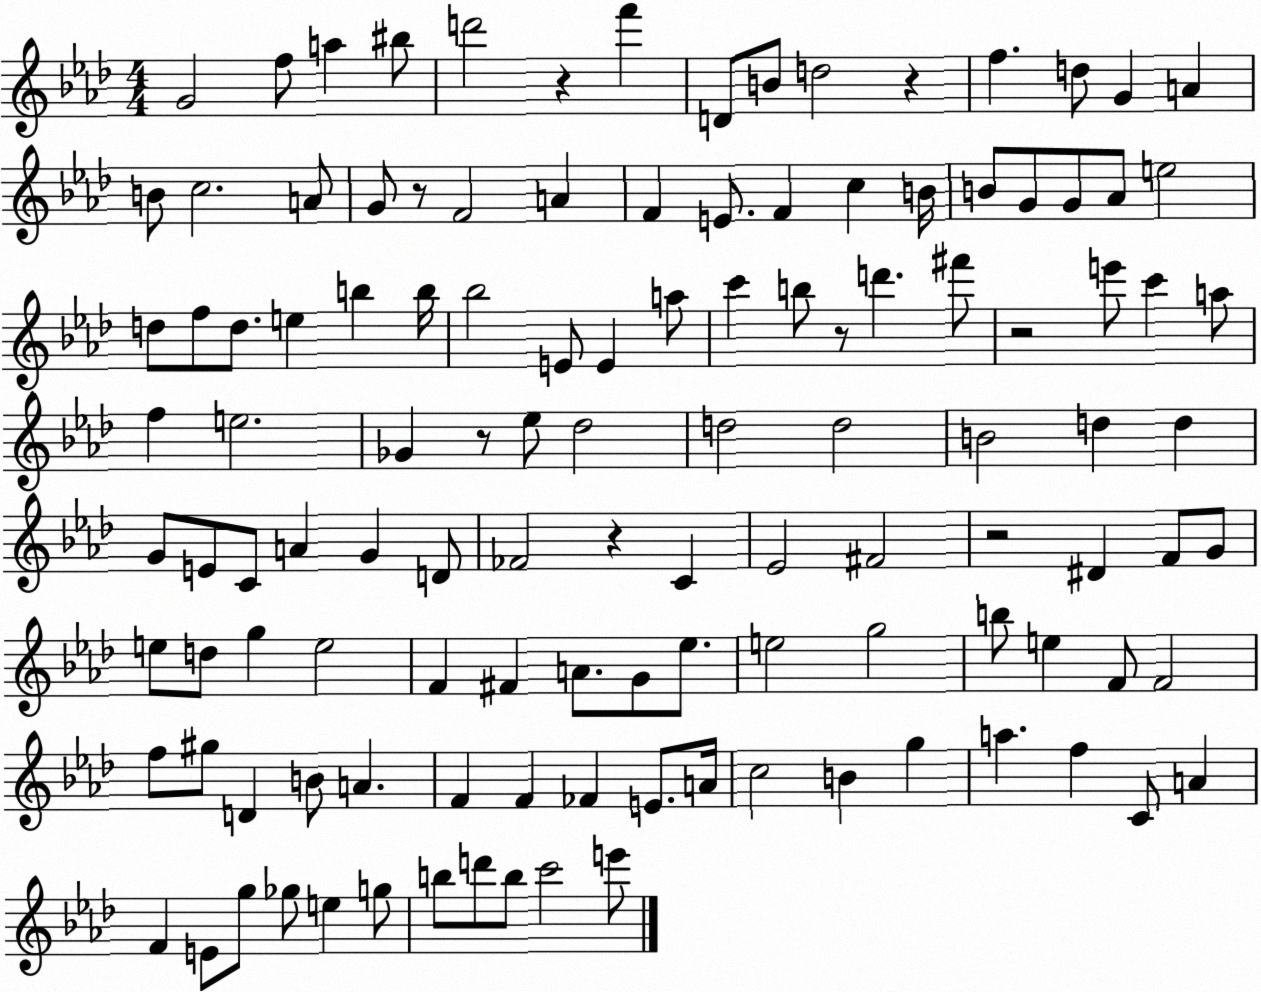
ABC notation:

X:1
T:
M:4/4
L:1/8
K:Ab
G4 f =a2 ^b | =d'4 z2 f'2 | =D =B =d4 z2 | f3 =d G2 =A2 |
=B c6 =A | G z F4 =A2 | F2 =E3/2 F2 c2 =B/2 | =B G G A =e4 |
=d f =d3/2 =e2 =b2 =b/2 | b4 =E =E2 =a | c'2 =b z =d'3 ^f' | z4 =e' c'2 =a |
f2 =e6 | _G2 z e d4 | =d4 =d4 | =B4 =d2 =d2 |
G =E C =A2 G2 =D | _F4 z2 C2 | E4 ^F4 | z4 ^D2 F G |
=e =d g2 =e4 | F2 ^F2 =A3/2 G e3/2 | =e4 g4 | =b =e2 F F4 |
f ^g =D2 =B =A3 | F2 F2 _F2 =E3/2 =A/2 | c4 =B2 g2 | =a3 f2 C =A2 |
F2 =E g _g =e2 =g | =b =d' =b c'4 =e' |]